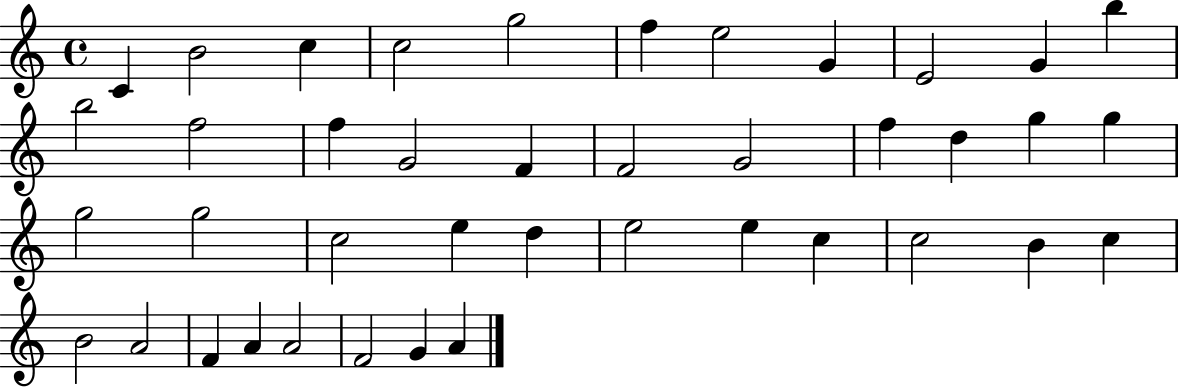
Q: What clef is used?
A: treble